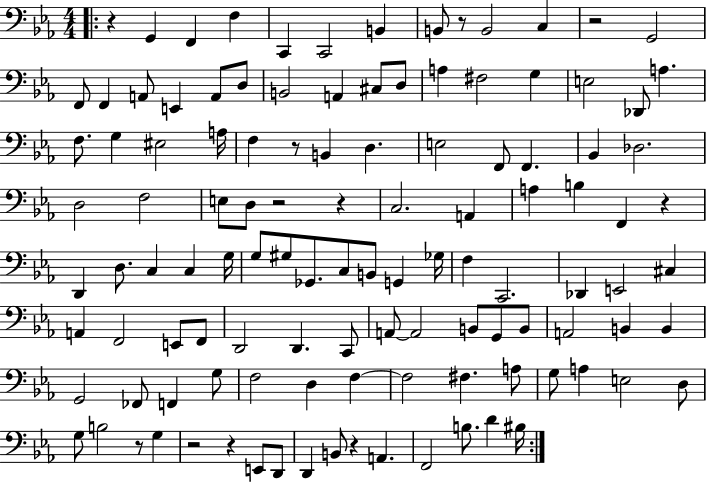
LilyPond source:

{
  \clef bass
  \numericTimeSignature
  \time 4/4
  \key ees \major
  \repeat volta 2 { \bar ".|:" r4 g,4 f,4 f4 | c,4 c,2 b,4 | b,8 r8 b,2 c4 | r2 g,2 | \break f,8 f,4 a,8 e,4 a,8 d8 | b,2 a,4 cis8 d8 | a4 fis2 g4 | e2 des,8 a4. | \break f8. g4 eis2 a16 | f4 r8 b,4 d4. | e2 f,8 f,4. | bes,4 des2. | \break d2 f2 | e8 d8 r2 r4 | c2. a,4 | a4 b4 f,4 r4 | \break d,4 d8. c4 c4 g16 | g8 gis8 ges,8. c8 b,8 g,4 ges16 | f4 c,2. | des,4 e,2 cis4 | \break a,4 f,2 e,8 f,8 | d,2 d,4. c,8 | a,8~ a,2 b,8 g,8 b,8 | a,2 b,4 b,4 | \break g,2 fes,8 f,4 g8 | f2 d4 f4~ | f2 fis4. a8 | g8 a4 e2 d8 | \break g8 b2 r8 g4 | r2 r4 e,8 d,8 | d,4 b,8 r4 a,4. | f,2 b8. d'4 bis16 | \break }
}